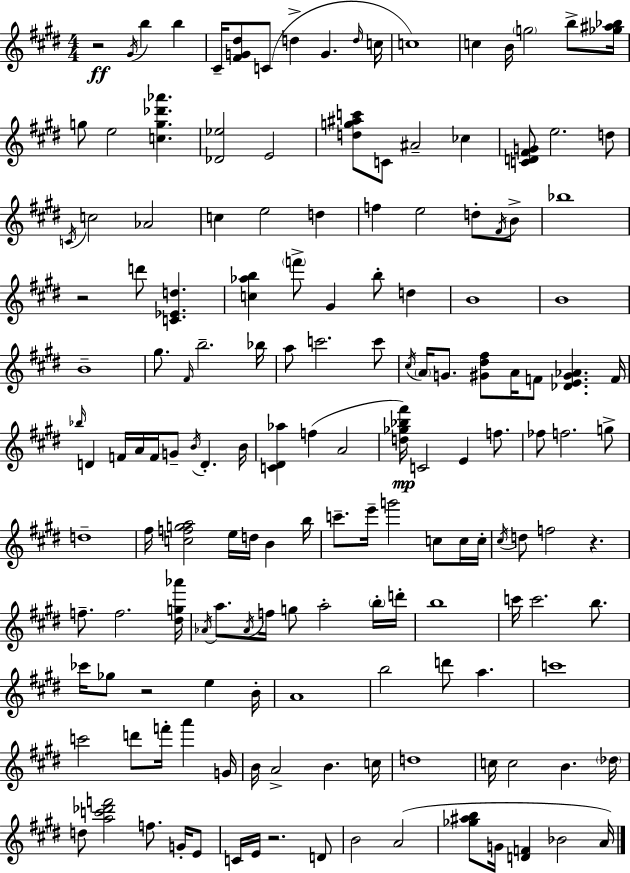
R/h {G#4/s} B5/q B5/q C#4/s [F#4,G4,D#5]/e C4/e D5/q G4/q. {D5/s} C5/s C5/w C5/q B4/s G5/h B5/e [Gb5,A#5,Bb5]/s G5/e E5/h [C5,G5,Db6,Ab6]/q. [Db4,Eb5]/h E4/h [D5,G5,A#5,C6]/e C4/e A#4/h Cb5/q [C4,D4,F#4,G4]/e E5/h. D5/e {C4/s} C5/h Ab4/h C5/q E5/h D5/q F5/q E5/h D5/e {F#4/s} B4/e Bb5/w R/h D6/e [C4,Eb4,D5]/q. [C5,Ab5,B5]/q F6/e G#4/q B5/e D5/q B4/w B4/w B4/w G#5/e. {F#4/s} B5/h. Bb5/s A5/e C6/h. C6/e {C#5/s} A4/s G4/e. [G#4,D#5,F#5]/e A4/s F4/e [Db4,E4,G#4,Ab4]/q. F4/s {Bb5/s} D4/q F4/s A4/s F4/s G4/e {B4/s} D4/q. B4/s [C4,D#4,Ab5]/q F5/q A4/h [D5,Gb5,Bb5,F#6]/s C4/h E4/q F5/e. Fb5/e F5/h. G5/e D5/w F#5/s [C5,F5,G5,A5]/h E5/s D5/s B4/q B5/s C6/e. E6/s G6/h C5/e C5/s C5/s {C#5/s} D5/e F5/h R/q. F5/e. F5/h. [D#5,G5,Ab6]/s {Ab4/s} A5/e. {Ab4/s} F5/s G5/e A5/h B5/s D6/s B5/w C6/s C6/h. B5/e. Cb6/s Gb5/e R/h E5/q B4/s A4/w B5/h D6/e A5/q. C6/w C6/h D6/e F6/s A6/q G4/s B4/s A4/h B4/q. C5/s D5/w C5/s C5/h B4/q. Db5/s D5/e [A5,C6,Db6,F6]/h F5/e. G4/s E4/e C4/s E4/s R/h. D4/e B4/h A4/h [Gb5,A#5,B5]/e G4/s [D4,F4]/q Bb4/h A4/s